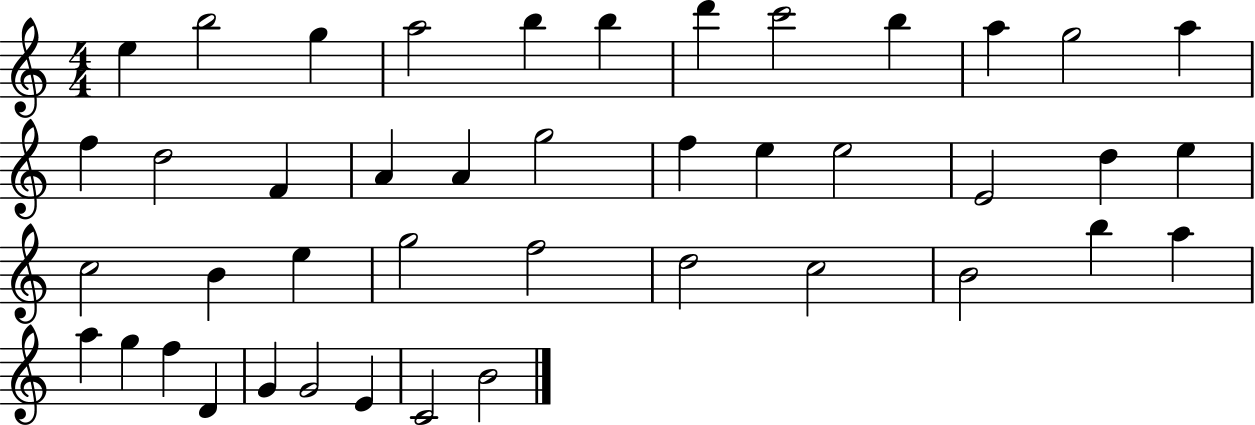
E5/q B5/h G5/q A5/h B5/q B5/q D6/q C6/h B5/q A5/q G5/h A5/q F5/q D5/h F4/q A4/q A4/q G5/h F5/q E5/q E5/h E4/h D5/q E5/q C5/h B4/q E5/q G5/h F5/h D5/h C5/h B4/h B5/q A5/q A5/q G5/q F5/q D4/q G4/q G4/h E4/q C4/h B4/h